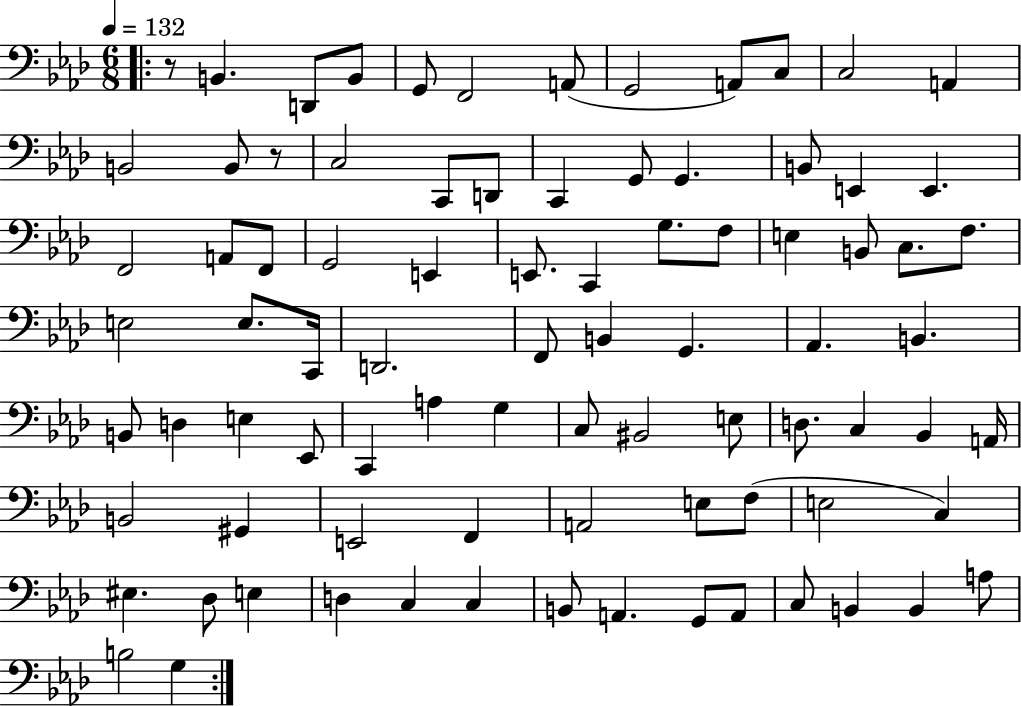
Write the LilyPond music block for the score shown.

{
  \clef bass
  \numericTimeSignature
  \time 6/8
  \key aes \major
  \tempo 4 = 132
  \repeat volta 2 { \bar ".|:" r8 b,4. d,8 b,8 | g,8 f,2 a,8( | g,2 a,8) c8 | c2 a,4 | \break b,2 b,8 r8 | c2 c,8 d,8 | c,4 g,8 g,4. | b,8 e,4 e,4. | \break f,2 a,8 f,8 | g,2 e,4 | e,8. c,4 g8. f8 | e4 b,8 c8. f8. | \break e2 e8. c,16 | d,2. | f,8 b,4 g,4. | aes,4. b,4. | \break b,8 d4 e4 ees,8 | c,4 a4 g4 | c8 bis,2 e8 | d8. c4 bes,4 a,16 | \break b,2 gis,4 | e,2 f,4 | a,2 e8 f8( | e2 c4) | \break eis4. des8 e4 | d4 c4 c4 | b,8 a,4. g,8 a,8 | c8 b,4 b,4 a8 | \break b2 g4 | }
}